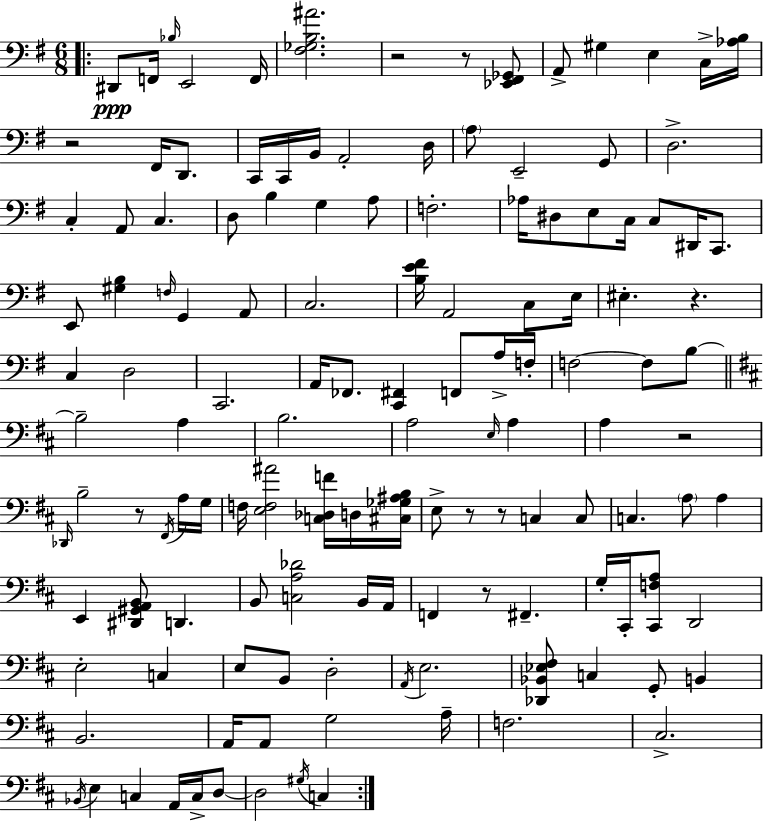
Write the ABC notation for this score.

X:1
T:
M:6/8
L:1/8
K:Em clef=bass
|: !ppp!^D,, =F,,/2 {_B,/2} E,,4 =F,,/2 | [F,_G,B,^A]6 | z4 z [_E,,F,,_G,,] | !accent!A,, ^G,2 E,2 !accent!C,/2 [_A,B,]/2 |
z4 F,,/2 D,,3/2 | C,,/2 C,,/2 B,,/2 .A,,4 D,/2 | A, !tenuto!E,,4 G,, | !accent!D,6 |
.C,2 A,, C,3 | D, B,2 G,2 A, | .=F,6 | _A,/2 ^D, E, C,/2 C, ^D,,/2 C,,3/2 |
E,, [^G,B,]2 {=F,/2} =G,,2 A,, | C,6 | [B,EF]/2 A,,4 C, E,/2 | .^E,3 z3 |
C,2 D,4 | C,,6 | A,,/2 _F,,3/2 [C,,^F,,]2 =F,, !accent!A,/2 .=F,/2 | =F,4- =F, B,- ||
K:D clef=bass
!tenuto!B,4 A,2 | B,6 | A,4 {E,/2} A,2 | A,2 z4 |
{_D,,/2} !tenuto!B,4 z {/F,,/2} A,/2 G,/2 | =F,/2 [E,=F,^A]4 [=C,_D,=F]/2 =D,/2 [^C,_G,^A,B,]/2 | !accent!E, z z =C,2 =C, | =C,3 A, A,2 |
E,,2 [^D,,^G,,A,,B,,] =D,,3 | B,, [=C,A,_D]4 B,,/2 A,,/2 | =F,,2 z !tenuto!^F,,3 | .G,/2 .C,,/2 [C,,=F,A,] D,,4 |
.E,4 =C,2 | E, B,, .D,4 | {/A,,/2} E,6 | [_D,,_B,,_E,F,] =C,2 .G,, =B,,2 |
B,,6 | A,,/2 A,, G,4 !tenuto!A,/2 | =F,6 | !accent!C,6 |
{/_B,,/2} E,2 =C,2 A,,/2 !accent!=C,/2 D,- | D,4 {/^G,/2} =C,2 :|